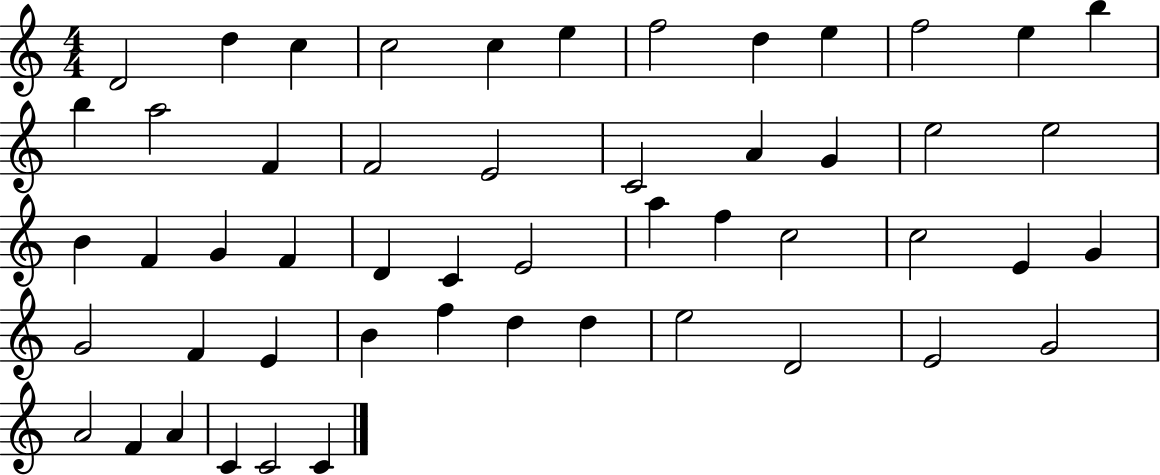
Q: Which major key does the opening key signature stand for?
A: C major